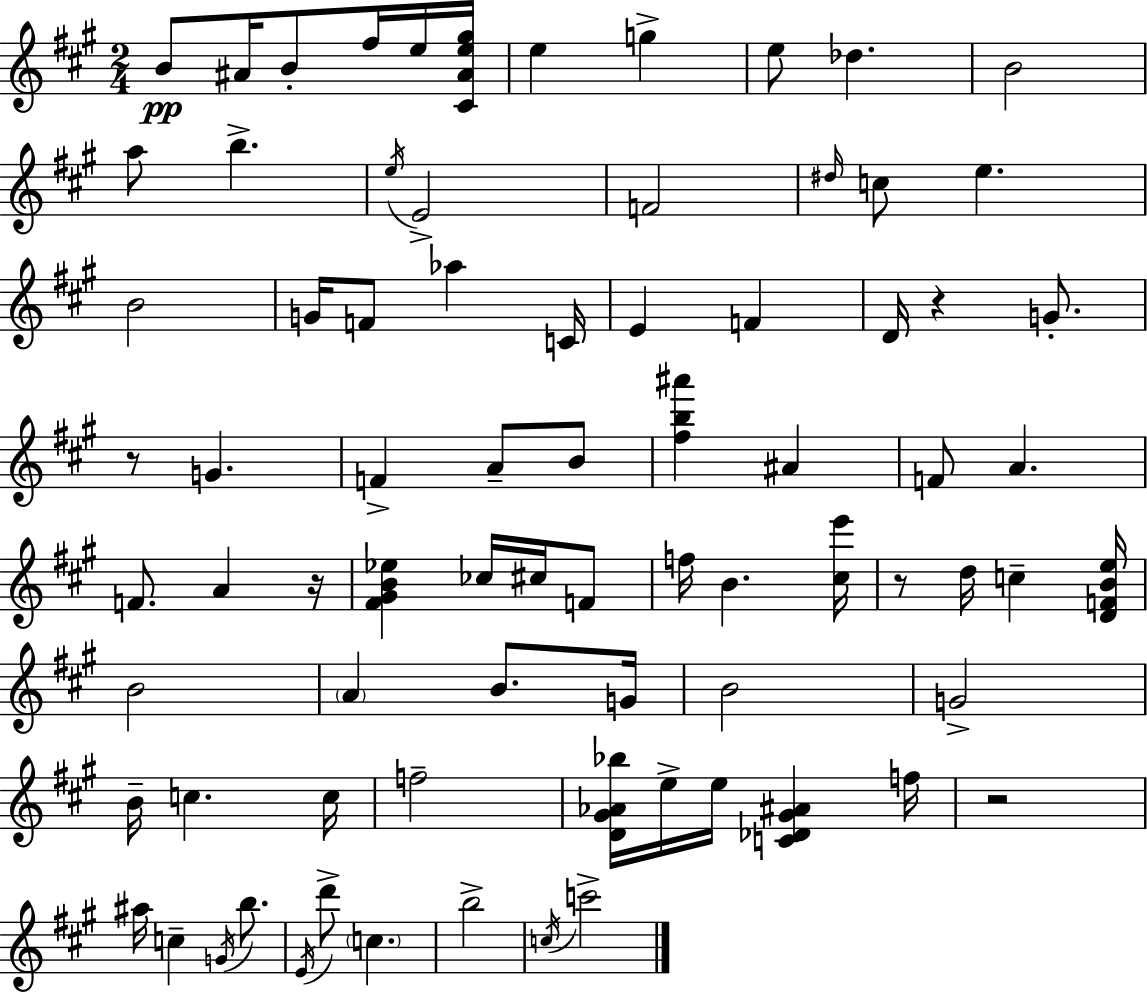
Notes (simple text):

B4/e A#4/s B4/e F#5/s E5/s [C#4,A#4,E5,G#5]/s E5/q G5/q E5/e Db5/q. B4/h A5/e B5/q. {E5/s} E4/h F4/h {D#5/s} C5/e E5/q. B4/h G4/s F4/e Ab5/q C4/s E4/q F4/q D4/s R/q G4/e. R/e G4/q. F4/q A4/e B4/e [F#5,B5,A#6]/q A#4/q F4/e A4/q. F4/e. A4/q R/s [F#4,G#4,B4,Eb5]/q Cb5/s C#5/s F4/e F5/s B4/q. [C#5,E6]/s R/e D5/s C5/q [D4,F4,B4,E5]/s B4/h A4/q B4/e. G4/s B4/h G4/h B4/s C5/q. C5/s F5/h [D4,G#4,Ab4,Bb5]/s E5/s E5/s [C4,Db4,G#4,A#4]/q F5/s R/h A#5/s C5/q {G4/s} B5/e. {E4/s} D6/e C5/q. B5/h {C5/s} C6/h